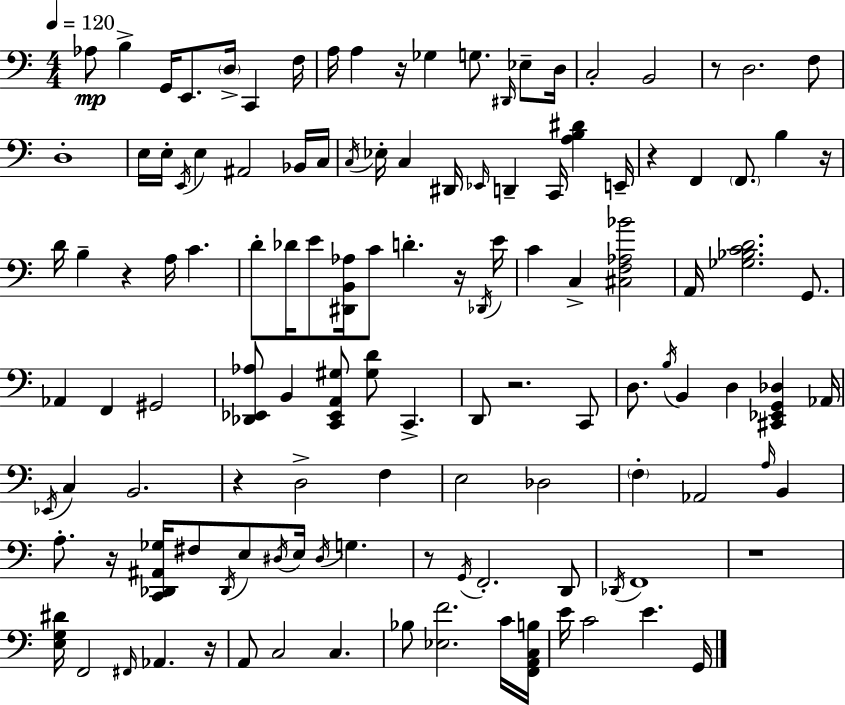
X:1
T:
M:4/4
L:1/8
Q:1/4=120
K:C clef=bass
!mp!_A, !accent!B,2 G,,/2 E,,3/2 !accent!D,/2 C,,2 F,/2 | A,/2 A,2 z/2 _G,2 =G,3/2 {^D,,/2} !tenuto!_E, =D,/2 | .C,4 B,,4 | z D,6 F, |
.D,8 | E,/2 .E,/2 {/E,,/2} E,2 ^A,,4 _B,,/2 C,/2 | {/C,/2} ._E,/2 C,2 ^D,,/2 {_E,,/2} !tenuto!=D,,2 C,,/2 [A,B,^D]2 !tenuto!=E,,/2 | z2 F,,2 F,,3/2 B,2 z/2 |
D/2 !tenuto!B,2 z2 A,/2 C3 | .D _D/2 E [^D,,B,,_A,]/2 C .=D3 z/2 {/_D,,/2} E/2 | C2 !accent!C,2 [^C,F,_A,_B]4 | A,,/2 [_G,_B,CD]6 =G,,3/2 |
_A,,2 F,,2 ^G,,4 | [_D,,_E,,_A,] B,,2 [C,,_E,,=A,,^G,] [^G,=D] !accent!C,,3 | D,, z6 C,, | D,3/2 {/B,/2} B,,2 D,2 [^C,,_E,,G,,_D,]2 _A,,/2 |
{/_E,,/2} C,2 B,,6 | z2 !accent!D,4 F,2 | E,4 _D,4 | .F,2 _A,,4 {=A,/2} B,,2 |
.A,3/2 z/2 [C,,_D,,^A,,_G,]/2 ^F, {/_D,,/2} E, {/^D,/2} E,/2 {/^D,/2} =G,3 | z {/G,,/2} .F,,6 D,, | {/_D,,/2} F,,8 | z8 |
[E,G,^D]/2 F,,4 {^F,,/2} _A,,3 z/2 | A,, C,4 C,3 | _B, [_E,F]6 C/2 [F,,A,,C,=B,]/2 | E/2 C4 E3 G,,/2 |]